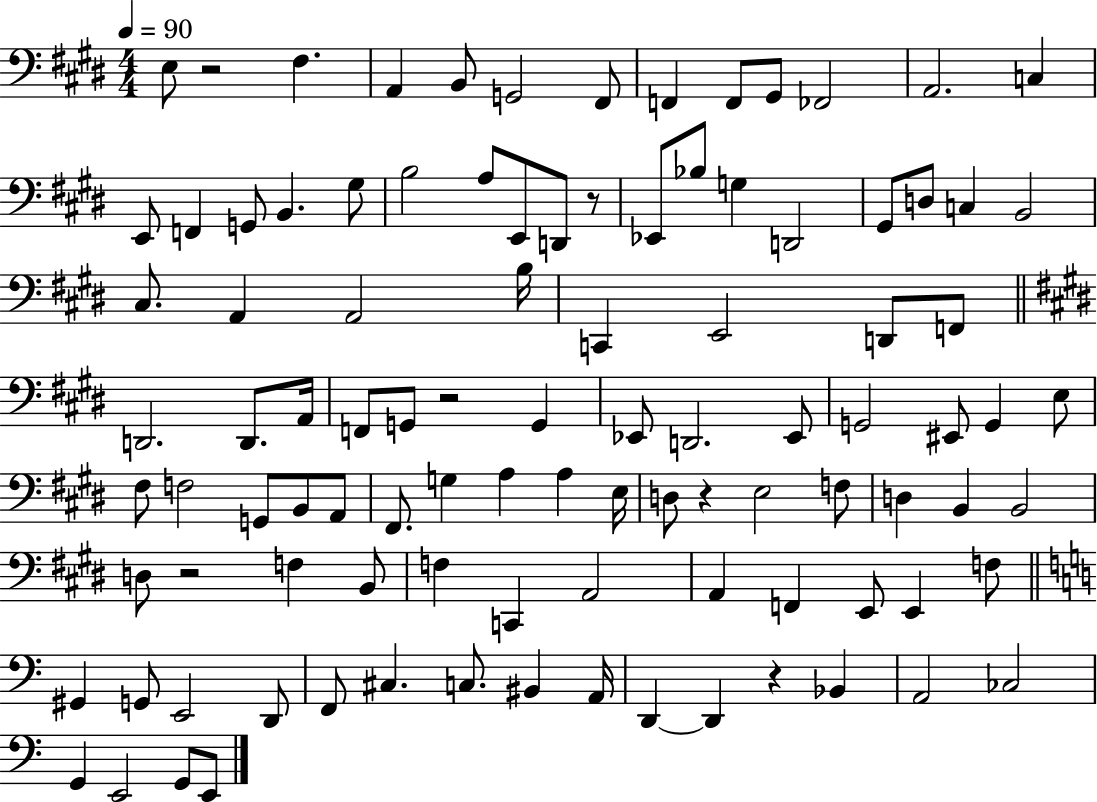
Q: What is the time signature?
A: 4/4